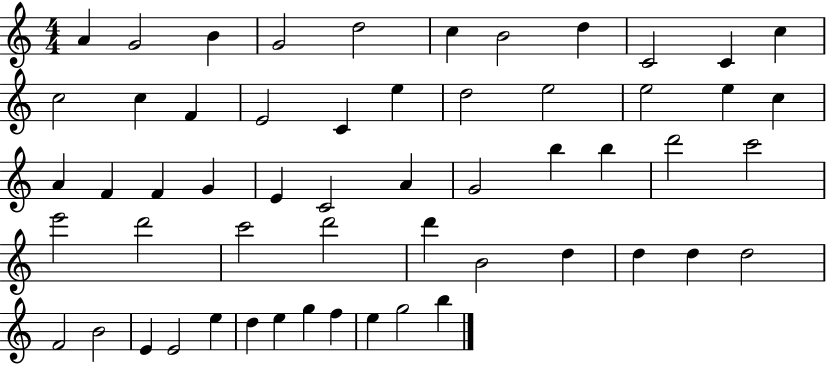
X:1
T:
M:4/4
L:1/8
K:C
A2 G4 B2 | G4 d4 | c2 B4 d2 | C4 C2 c2 |
c4 c2 F2 | E4 C2 e2 | d4 e4 | e4 e2 c2 |
A2 F2 F2 G2 | E2 C4 A2 | G4 b2 b2 | d'4 c'4 |
e'4 d'4 | c'4 d'4 | d'2 B4 d2 | d2 d2 d4 |
F4 B4 | E2 E4 e2 | d2 e2 g2 f2 | e2 g4 b2 |]